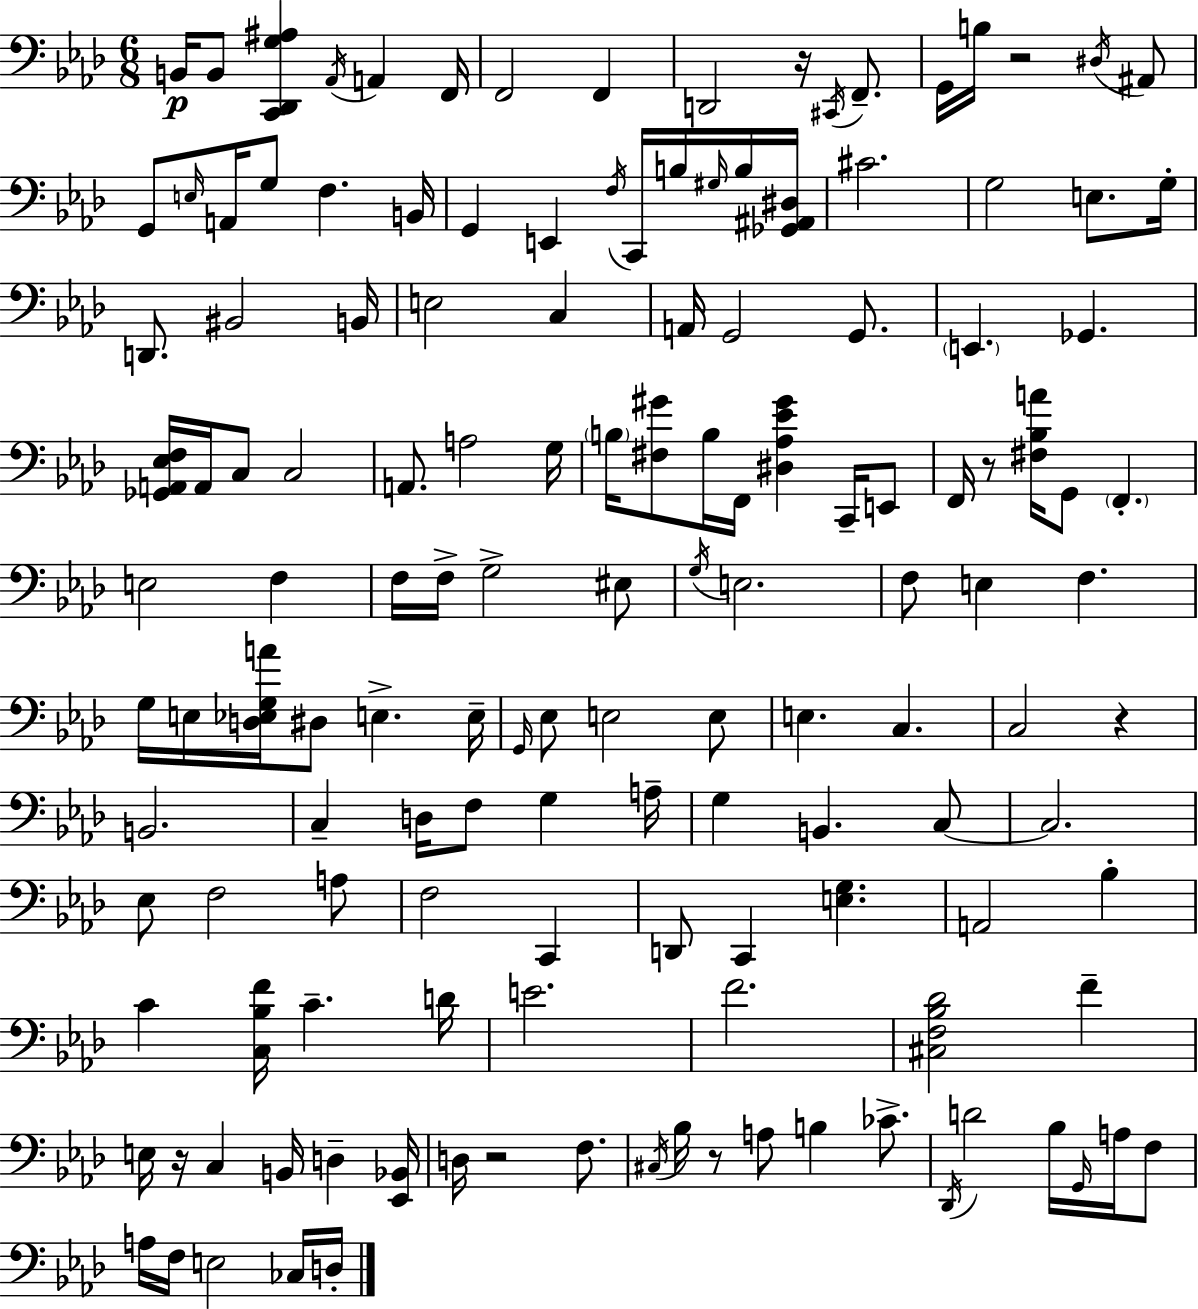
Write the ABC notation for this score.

X:1
T:
M:6/8
L:1/8
K:Fm clef=bass
!p!=B,,/2 =B,, [C,,D,,G,^A,]2 {/_A,,/2} =A,,2 F,,/2 | F,,4 F,,2 | =D,,4 z/2 {/^C,,/2} !tenuto!F,,3/2 | G,,/2 =B,/2 z4 {/^D,/2} ^A,, |
G,, {=E,/2} =A,,/2 G, F,3 =B,,/2 | G,,2 =E,,2 {/F,/2} C,,/2 =B,/2 {^G,/2} =B,/2 [_G,,^A,,^D,]/2 | ^C6 | G,4 =E,3/2 .G,/2 |
=D,,3/2 ^B,,4 =B,,/2 | =E,4 C,2 | =A,,/2 G,,4 G,,3/2 | =E,,3 _G,,3 |
[_G,,=A,,E,F,]/2 =A,,/2 C, C,4 | =A,,3/2 =A,4 G,/2 | =B,/2 [^F,^G] =B,/2 =F,,/2 [^D,A,E^G]2 !tenuto!C,,/2 =E,, | F,,/2 z [^F,B,=A]/2 G,, .=F,,3 |
=E,4 F,2 | F,/2 !accent!F,/2 !accent!G,4 ^E, | {/G,/2} =E,6 | F, =E,2 F,3 |
G,/2 =E,/2 [=D,_E,G,=A]/2 ^D, !accent!=E,3 !tenuto!=E,/2 | {G,,/2} E, =E,4 =E, | =E,3 C,3 | C,4 z2 |
=B,,6 | !tenuto!C,2 =D,/2 F, G,2 !tenuto!=A,/2 | G,2 =B,,3 C,- | C,6 |
E, F,4 =A, | F,4 C,,2 | =D,, C,,2 [=E,G,]3 | =A,,4 .B,2 |
C2 [C,B,F]/2 !tenuto!C3 =D/2 | =E6 | F6 | [^C,F,B,D]4 !tenuto!F2 |
=E,/2 z/2 C,2 =B,,/2 !tenuto!=D,2 [_E,,_B,,]/2 | =D,/2 z4 F,3/2 | {/^C,/2} B,/2 z =A, =B,2 !accent!_C3/2 | {/D,,/2} =D4 B,/2 {G,,/2} =A,/2 F, |
=A,/2 F,/2 =E,4 _C,/2 .=D,/2 |]